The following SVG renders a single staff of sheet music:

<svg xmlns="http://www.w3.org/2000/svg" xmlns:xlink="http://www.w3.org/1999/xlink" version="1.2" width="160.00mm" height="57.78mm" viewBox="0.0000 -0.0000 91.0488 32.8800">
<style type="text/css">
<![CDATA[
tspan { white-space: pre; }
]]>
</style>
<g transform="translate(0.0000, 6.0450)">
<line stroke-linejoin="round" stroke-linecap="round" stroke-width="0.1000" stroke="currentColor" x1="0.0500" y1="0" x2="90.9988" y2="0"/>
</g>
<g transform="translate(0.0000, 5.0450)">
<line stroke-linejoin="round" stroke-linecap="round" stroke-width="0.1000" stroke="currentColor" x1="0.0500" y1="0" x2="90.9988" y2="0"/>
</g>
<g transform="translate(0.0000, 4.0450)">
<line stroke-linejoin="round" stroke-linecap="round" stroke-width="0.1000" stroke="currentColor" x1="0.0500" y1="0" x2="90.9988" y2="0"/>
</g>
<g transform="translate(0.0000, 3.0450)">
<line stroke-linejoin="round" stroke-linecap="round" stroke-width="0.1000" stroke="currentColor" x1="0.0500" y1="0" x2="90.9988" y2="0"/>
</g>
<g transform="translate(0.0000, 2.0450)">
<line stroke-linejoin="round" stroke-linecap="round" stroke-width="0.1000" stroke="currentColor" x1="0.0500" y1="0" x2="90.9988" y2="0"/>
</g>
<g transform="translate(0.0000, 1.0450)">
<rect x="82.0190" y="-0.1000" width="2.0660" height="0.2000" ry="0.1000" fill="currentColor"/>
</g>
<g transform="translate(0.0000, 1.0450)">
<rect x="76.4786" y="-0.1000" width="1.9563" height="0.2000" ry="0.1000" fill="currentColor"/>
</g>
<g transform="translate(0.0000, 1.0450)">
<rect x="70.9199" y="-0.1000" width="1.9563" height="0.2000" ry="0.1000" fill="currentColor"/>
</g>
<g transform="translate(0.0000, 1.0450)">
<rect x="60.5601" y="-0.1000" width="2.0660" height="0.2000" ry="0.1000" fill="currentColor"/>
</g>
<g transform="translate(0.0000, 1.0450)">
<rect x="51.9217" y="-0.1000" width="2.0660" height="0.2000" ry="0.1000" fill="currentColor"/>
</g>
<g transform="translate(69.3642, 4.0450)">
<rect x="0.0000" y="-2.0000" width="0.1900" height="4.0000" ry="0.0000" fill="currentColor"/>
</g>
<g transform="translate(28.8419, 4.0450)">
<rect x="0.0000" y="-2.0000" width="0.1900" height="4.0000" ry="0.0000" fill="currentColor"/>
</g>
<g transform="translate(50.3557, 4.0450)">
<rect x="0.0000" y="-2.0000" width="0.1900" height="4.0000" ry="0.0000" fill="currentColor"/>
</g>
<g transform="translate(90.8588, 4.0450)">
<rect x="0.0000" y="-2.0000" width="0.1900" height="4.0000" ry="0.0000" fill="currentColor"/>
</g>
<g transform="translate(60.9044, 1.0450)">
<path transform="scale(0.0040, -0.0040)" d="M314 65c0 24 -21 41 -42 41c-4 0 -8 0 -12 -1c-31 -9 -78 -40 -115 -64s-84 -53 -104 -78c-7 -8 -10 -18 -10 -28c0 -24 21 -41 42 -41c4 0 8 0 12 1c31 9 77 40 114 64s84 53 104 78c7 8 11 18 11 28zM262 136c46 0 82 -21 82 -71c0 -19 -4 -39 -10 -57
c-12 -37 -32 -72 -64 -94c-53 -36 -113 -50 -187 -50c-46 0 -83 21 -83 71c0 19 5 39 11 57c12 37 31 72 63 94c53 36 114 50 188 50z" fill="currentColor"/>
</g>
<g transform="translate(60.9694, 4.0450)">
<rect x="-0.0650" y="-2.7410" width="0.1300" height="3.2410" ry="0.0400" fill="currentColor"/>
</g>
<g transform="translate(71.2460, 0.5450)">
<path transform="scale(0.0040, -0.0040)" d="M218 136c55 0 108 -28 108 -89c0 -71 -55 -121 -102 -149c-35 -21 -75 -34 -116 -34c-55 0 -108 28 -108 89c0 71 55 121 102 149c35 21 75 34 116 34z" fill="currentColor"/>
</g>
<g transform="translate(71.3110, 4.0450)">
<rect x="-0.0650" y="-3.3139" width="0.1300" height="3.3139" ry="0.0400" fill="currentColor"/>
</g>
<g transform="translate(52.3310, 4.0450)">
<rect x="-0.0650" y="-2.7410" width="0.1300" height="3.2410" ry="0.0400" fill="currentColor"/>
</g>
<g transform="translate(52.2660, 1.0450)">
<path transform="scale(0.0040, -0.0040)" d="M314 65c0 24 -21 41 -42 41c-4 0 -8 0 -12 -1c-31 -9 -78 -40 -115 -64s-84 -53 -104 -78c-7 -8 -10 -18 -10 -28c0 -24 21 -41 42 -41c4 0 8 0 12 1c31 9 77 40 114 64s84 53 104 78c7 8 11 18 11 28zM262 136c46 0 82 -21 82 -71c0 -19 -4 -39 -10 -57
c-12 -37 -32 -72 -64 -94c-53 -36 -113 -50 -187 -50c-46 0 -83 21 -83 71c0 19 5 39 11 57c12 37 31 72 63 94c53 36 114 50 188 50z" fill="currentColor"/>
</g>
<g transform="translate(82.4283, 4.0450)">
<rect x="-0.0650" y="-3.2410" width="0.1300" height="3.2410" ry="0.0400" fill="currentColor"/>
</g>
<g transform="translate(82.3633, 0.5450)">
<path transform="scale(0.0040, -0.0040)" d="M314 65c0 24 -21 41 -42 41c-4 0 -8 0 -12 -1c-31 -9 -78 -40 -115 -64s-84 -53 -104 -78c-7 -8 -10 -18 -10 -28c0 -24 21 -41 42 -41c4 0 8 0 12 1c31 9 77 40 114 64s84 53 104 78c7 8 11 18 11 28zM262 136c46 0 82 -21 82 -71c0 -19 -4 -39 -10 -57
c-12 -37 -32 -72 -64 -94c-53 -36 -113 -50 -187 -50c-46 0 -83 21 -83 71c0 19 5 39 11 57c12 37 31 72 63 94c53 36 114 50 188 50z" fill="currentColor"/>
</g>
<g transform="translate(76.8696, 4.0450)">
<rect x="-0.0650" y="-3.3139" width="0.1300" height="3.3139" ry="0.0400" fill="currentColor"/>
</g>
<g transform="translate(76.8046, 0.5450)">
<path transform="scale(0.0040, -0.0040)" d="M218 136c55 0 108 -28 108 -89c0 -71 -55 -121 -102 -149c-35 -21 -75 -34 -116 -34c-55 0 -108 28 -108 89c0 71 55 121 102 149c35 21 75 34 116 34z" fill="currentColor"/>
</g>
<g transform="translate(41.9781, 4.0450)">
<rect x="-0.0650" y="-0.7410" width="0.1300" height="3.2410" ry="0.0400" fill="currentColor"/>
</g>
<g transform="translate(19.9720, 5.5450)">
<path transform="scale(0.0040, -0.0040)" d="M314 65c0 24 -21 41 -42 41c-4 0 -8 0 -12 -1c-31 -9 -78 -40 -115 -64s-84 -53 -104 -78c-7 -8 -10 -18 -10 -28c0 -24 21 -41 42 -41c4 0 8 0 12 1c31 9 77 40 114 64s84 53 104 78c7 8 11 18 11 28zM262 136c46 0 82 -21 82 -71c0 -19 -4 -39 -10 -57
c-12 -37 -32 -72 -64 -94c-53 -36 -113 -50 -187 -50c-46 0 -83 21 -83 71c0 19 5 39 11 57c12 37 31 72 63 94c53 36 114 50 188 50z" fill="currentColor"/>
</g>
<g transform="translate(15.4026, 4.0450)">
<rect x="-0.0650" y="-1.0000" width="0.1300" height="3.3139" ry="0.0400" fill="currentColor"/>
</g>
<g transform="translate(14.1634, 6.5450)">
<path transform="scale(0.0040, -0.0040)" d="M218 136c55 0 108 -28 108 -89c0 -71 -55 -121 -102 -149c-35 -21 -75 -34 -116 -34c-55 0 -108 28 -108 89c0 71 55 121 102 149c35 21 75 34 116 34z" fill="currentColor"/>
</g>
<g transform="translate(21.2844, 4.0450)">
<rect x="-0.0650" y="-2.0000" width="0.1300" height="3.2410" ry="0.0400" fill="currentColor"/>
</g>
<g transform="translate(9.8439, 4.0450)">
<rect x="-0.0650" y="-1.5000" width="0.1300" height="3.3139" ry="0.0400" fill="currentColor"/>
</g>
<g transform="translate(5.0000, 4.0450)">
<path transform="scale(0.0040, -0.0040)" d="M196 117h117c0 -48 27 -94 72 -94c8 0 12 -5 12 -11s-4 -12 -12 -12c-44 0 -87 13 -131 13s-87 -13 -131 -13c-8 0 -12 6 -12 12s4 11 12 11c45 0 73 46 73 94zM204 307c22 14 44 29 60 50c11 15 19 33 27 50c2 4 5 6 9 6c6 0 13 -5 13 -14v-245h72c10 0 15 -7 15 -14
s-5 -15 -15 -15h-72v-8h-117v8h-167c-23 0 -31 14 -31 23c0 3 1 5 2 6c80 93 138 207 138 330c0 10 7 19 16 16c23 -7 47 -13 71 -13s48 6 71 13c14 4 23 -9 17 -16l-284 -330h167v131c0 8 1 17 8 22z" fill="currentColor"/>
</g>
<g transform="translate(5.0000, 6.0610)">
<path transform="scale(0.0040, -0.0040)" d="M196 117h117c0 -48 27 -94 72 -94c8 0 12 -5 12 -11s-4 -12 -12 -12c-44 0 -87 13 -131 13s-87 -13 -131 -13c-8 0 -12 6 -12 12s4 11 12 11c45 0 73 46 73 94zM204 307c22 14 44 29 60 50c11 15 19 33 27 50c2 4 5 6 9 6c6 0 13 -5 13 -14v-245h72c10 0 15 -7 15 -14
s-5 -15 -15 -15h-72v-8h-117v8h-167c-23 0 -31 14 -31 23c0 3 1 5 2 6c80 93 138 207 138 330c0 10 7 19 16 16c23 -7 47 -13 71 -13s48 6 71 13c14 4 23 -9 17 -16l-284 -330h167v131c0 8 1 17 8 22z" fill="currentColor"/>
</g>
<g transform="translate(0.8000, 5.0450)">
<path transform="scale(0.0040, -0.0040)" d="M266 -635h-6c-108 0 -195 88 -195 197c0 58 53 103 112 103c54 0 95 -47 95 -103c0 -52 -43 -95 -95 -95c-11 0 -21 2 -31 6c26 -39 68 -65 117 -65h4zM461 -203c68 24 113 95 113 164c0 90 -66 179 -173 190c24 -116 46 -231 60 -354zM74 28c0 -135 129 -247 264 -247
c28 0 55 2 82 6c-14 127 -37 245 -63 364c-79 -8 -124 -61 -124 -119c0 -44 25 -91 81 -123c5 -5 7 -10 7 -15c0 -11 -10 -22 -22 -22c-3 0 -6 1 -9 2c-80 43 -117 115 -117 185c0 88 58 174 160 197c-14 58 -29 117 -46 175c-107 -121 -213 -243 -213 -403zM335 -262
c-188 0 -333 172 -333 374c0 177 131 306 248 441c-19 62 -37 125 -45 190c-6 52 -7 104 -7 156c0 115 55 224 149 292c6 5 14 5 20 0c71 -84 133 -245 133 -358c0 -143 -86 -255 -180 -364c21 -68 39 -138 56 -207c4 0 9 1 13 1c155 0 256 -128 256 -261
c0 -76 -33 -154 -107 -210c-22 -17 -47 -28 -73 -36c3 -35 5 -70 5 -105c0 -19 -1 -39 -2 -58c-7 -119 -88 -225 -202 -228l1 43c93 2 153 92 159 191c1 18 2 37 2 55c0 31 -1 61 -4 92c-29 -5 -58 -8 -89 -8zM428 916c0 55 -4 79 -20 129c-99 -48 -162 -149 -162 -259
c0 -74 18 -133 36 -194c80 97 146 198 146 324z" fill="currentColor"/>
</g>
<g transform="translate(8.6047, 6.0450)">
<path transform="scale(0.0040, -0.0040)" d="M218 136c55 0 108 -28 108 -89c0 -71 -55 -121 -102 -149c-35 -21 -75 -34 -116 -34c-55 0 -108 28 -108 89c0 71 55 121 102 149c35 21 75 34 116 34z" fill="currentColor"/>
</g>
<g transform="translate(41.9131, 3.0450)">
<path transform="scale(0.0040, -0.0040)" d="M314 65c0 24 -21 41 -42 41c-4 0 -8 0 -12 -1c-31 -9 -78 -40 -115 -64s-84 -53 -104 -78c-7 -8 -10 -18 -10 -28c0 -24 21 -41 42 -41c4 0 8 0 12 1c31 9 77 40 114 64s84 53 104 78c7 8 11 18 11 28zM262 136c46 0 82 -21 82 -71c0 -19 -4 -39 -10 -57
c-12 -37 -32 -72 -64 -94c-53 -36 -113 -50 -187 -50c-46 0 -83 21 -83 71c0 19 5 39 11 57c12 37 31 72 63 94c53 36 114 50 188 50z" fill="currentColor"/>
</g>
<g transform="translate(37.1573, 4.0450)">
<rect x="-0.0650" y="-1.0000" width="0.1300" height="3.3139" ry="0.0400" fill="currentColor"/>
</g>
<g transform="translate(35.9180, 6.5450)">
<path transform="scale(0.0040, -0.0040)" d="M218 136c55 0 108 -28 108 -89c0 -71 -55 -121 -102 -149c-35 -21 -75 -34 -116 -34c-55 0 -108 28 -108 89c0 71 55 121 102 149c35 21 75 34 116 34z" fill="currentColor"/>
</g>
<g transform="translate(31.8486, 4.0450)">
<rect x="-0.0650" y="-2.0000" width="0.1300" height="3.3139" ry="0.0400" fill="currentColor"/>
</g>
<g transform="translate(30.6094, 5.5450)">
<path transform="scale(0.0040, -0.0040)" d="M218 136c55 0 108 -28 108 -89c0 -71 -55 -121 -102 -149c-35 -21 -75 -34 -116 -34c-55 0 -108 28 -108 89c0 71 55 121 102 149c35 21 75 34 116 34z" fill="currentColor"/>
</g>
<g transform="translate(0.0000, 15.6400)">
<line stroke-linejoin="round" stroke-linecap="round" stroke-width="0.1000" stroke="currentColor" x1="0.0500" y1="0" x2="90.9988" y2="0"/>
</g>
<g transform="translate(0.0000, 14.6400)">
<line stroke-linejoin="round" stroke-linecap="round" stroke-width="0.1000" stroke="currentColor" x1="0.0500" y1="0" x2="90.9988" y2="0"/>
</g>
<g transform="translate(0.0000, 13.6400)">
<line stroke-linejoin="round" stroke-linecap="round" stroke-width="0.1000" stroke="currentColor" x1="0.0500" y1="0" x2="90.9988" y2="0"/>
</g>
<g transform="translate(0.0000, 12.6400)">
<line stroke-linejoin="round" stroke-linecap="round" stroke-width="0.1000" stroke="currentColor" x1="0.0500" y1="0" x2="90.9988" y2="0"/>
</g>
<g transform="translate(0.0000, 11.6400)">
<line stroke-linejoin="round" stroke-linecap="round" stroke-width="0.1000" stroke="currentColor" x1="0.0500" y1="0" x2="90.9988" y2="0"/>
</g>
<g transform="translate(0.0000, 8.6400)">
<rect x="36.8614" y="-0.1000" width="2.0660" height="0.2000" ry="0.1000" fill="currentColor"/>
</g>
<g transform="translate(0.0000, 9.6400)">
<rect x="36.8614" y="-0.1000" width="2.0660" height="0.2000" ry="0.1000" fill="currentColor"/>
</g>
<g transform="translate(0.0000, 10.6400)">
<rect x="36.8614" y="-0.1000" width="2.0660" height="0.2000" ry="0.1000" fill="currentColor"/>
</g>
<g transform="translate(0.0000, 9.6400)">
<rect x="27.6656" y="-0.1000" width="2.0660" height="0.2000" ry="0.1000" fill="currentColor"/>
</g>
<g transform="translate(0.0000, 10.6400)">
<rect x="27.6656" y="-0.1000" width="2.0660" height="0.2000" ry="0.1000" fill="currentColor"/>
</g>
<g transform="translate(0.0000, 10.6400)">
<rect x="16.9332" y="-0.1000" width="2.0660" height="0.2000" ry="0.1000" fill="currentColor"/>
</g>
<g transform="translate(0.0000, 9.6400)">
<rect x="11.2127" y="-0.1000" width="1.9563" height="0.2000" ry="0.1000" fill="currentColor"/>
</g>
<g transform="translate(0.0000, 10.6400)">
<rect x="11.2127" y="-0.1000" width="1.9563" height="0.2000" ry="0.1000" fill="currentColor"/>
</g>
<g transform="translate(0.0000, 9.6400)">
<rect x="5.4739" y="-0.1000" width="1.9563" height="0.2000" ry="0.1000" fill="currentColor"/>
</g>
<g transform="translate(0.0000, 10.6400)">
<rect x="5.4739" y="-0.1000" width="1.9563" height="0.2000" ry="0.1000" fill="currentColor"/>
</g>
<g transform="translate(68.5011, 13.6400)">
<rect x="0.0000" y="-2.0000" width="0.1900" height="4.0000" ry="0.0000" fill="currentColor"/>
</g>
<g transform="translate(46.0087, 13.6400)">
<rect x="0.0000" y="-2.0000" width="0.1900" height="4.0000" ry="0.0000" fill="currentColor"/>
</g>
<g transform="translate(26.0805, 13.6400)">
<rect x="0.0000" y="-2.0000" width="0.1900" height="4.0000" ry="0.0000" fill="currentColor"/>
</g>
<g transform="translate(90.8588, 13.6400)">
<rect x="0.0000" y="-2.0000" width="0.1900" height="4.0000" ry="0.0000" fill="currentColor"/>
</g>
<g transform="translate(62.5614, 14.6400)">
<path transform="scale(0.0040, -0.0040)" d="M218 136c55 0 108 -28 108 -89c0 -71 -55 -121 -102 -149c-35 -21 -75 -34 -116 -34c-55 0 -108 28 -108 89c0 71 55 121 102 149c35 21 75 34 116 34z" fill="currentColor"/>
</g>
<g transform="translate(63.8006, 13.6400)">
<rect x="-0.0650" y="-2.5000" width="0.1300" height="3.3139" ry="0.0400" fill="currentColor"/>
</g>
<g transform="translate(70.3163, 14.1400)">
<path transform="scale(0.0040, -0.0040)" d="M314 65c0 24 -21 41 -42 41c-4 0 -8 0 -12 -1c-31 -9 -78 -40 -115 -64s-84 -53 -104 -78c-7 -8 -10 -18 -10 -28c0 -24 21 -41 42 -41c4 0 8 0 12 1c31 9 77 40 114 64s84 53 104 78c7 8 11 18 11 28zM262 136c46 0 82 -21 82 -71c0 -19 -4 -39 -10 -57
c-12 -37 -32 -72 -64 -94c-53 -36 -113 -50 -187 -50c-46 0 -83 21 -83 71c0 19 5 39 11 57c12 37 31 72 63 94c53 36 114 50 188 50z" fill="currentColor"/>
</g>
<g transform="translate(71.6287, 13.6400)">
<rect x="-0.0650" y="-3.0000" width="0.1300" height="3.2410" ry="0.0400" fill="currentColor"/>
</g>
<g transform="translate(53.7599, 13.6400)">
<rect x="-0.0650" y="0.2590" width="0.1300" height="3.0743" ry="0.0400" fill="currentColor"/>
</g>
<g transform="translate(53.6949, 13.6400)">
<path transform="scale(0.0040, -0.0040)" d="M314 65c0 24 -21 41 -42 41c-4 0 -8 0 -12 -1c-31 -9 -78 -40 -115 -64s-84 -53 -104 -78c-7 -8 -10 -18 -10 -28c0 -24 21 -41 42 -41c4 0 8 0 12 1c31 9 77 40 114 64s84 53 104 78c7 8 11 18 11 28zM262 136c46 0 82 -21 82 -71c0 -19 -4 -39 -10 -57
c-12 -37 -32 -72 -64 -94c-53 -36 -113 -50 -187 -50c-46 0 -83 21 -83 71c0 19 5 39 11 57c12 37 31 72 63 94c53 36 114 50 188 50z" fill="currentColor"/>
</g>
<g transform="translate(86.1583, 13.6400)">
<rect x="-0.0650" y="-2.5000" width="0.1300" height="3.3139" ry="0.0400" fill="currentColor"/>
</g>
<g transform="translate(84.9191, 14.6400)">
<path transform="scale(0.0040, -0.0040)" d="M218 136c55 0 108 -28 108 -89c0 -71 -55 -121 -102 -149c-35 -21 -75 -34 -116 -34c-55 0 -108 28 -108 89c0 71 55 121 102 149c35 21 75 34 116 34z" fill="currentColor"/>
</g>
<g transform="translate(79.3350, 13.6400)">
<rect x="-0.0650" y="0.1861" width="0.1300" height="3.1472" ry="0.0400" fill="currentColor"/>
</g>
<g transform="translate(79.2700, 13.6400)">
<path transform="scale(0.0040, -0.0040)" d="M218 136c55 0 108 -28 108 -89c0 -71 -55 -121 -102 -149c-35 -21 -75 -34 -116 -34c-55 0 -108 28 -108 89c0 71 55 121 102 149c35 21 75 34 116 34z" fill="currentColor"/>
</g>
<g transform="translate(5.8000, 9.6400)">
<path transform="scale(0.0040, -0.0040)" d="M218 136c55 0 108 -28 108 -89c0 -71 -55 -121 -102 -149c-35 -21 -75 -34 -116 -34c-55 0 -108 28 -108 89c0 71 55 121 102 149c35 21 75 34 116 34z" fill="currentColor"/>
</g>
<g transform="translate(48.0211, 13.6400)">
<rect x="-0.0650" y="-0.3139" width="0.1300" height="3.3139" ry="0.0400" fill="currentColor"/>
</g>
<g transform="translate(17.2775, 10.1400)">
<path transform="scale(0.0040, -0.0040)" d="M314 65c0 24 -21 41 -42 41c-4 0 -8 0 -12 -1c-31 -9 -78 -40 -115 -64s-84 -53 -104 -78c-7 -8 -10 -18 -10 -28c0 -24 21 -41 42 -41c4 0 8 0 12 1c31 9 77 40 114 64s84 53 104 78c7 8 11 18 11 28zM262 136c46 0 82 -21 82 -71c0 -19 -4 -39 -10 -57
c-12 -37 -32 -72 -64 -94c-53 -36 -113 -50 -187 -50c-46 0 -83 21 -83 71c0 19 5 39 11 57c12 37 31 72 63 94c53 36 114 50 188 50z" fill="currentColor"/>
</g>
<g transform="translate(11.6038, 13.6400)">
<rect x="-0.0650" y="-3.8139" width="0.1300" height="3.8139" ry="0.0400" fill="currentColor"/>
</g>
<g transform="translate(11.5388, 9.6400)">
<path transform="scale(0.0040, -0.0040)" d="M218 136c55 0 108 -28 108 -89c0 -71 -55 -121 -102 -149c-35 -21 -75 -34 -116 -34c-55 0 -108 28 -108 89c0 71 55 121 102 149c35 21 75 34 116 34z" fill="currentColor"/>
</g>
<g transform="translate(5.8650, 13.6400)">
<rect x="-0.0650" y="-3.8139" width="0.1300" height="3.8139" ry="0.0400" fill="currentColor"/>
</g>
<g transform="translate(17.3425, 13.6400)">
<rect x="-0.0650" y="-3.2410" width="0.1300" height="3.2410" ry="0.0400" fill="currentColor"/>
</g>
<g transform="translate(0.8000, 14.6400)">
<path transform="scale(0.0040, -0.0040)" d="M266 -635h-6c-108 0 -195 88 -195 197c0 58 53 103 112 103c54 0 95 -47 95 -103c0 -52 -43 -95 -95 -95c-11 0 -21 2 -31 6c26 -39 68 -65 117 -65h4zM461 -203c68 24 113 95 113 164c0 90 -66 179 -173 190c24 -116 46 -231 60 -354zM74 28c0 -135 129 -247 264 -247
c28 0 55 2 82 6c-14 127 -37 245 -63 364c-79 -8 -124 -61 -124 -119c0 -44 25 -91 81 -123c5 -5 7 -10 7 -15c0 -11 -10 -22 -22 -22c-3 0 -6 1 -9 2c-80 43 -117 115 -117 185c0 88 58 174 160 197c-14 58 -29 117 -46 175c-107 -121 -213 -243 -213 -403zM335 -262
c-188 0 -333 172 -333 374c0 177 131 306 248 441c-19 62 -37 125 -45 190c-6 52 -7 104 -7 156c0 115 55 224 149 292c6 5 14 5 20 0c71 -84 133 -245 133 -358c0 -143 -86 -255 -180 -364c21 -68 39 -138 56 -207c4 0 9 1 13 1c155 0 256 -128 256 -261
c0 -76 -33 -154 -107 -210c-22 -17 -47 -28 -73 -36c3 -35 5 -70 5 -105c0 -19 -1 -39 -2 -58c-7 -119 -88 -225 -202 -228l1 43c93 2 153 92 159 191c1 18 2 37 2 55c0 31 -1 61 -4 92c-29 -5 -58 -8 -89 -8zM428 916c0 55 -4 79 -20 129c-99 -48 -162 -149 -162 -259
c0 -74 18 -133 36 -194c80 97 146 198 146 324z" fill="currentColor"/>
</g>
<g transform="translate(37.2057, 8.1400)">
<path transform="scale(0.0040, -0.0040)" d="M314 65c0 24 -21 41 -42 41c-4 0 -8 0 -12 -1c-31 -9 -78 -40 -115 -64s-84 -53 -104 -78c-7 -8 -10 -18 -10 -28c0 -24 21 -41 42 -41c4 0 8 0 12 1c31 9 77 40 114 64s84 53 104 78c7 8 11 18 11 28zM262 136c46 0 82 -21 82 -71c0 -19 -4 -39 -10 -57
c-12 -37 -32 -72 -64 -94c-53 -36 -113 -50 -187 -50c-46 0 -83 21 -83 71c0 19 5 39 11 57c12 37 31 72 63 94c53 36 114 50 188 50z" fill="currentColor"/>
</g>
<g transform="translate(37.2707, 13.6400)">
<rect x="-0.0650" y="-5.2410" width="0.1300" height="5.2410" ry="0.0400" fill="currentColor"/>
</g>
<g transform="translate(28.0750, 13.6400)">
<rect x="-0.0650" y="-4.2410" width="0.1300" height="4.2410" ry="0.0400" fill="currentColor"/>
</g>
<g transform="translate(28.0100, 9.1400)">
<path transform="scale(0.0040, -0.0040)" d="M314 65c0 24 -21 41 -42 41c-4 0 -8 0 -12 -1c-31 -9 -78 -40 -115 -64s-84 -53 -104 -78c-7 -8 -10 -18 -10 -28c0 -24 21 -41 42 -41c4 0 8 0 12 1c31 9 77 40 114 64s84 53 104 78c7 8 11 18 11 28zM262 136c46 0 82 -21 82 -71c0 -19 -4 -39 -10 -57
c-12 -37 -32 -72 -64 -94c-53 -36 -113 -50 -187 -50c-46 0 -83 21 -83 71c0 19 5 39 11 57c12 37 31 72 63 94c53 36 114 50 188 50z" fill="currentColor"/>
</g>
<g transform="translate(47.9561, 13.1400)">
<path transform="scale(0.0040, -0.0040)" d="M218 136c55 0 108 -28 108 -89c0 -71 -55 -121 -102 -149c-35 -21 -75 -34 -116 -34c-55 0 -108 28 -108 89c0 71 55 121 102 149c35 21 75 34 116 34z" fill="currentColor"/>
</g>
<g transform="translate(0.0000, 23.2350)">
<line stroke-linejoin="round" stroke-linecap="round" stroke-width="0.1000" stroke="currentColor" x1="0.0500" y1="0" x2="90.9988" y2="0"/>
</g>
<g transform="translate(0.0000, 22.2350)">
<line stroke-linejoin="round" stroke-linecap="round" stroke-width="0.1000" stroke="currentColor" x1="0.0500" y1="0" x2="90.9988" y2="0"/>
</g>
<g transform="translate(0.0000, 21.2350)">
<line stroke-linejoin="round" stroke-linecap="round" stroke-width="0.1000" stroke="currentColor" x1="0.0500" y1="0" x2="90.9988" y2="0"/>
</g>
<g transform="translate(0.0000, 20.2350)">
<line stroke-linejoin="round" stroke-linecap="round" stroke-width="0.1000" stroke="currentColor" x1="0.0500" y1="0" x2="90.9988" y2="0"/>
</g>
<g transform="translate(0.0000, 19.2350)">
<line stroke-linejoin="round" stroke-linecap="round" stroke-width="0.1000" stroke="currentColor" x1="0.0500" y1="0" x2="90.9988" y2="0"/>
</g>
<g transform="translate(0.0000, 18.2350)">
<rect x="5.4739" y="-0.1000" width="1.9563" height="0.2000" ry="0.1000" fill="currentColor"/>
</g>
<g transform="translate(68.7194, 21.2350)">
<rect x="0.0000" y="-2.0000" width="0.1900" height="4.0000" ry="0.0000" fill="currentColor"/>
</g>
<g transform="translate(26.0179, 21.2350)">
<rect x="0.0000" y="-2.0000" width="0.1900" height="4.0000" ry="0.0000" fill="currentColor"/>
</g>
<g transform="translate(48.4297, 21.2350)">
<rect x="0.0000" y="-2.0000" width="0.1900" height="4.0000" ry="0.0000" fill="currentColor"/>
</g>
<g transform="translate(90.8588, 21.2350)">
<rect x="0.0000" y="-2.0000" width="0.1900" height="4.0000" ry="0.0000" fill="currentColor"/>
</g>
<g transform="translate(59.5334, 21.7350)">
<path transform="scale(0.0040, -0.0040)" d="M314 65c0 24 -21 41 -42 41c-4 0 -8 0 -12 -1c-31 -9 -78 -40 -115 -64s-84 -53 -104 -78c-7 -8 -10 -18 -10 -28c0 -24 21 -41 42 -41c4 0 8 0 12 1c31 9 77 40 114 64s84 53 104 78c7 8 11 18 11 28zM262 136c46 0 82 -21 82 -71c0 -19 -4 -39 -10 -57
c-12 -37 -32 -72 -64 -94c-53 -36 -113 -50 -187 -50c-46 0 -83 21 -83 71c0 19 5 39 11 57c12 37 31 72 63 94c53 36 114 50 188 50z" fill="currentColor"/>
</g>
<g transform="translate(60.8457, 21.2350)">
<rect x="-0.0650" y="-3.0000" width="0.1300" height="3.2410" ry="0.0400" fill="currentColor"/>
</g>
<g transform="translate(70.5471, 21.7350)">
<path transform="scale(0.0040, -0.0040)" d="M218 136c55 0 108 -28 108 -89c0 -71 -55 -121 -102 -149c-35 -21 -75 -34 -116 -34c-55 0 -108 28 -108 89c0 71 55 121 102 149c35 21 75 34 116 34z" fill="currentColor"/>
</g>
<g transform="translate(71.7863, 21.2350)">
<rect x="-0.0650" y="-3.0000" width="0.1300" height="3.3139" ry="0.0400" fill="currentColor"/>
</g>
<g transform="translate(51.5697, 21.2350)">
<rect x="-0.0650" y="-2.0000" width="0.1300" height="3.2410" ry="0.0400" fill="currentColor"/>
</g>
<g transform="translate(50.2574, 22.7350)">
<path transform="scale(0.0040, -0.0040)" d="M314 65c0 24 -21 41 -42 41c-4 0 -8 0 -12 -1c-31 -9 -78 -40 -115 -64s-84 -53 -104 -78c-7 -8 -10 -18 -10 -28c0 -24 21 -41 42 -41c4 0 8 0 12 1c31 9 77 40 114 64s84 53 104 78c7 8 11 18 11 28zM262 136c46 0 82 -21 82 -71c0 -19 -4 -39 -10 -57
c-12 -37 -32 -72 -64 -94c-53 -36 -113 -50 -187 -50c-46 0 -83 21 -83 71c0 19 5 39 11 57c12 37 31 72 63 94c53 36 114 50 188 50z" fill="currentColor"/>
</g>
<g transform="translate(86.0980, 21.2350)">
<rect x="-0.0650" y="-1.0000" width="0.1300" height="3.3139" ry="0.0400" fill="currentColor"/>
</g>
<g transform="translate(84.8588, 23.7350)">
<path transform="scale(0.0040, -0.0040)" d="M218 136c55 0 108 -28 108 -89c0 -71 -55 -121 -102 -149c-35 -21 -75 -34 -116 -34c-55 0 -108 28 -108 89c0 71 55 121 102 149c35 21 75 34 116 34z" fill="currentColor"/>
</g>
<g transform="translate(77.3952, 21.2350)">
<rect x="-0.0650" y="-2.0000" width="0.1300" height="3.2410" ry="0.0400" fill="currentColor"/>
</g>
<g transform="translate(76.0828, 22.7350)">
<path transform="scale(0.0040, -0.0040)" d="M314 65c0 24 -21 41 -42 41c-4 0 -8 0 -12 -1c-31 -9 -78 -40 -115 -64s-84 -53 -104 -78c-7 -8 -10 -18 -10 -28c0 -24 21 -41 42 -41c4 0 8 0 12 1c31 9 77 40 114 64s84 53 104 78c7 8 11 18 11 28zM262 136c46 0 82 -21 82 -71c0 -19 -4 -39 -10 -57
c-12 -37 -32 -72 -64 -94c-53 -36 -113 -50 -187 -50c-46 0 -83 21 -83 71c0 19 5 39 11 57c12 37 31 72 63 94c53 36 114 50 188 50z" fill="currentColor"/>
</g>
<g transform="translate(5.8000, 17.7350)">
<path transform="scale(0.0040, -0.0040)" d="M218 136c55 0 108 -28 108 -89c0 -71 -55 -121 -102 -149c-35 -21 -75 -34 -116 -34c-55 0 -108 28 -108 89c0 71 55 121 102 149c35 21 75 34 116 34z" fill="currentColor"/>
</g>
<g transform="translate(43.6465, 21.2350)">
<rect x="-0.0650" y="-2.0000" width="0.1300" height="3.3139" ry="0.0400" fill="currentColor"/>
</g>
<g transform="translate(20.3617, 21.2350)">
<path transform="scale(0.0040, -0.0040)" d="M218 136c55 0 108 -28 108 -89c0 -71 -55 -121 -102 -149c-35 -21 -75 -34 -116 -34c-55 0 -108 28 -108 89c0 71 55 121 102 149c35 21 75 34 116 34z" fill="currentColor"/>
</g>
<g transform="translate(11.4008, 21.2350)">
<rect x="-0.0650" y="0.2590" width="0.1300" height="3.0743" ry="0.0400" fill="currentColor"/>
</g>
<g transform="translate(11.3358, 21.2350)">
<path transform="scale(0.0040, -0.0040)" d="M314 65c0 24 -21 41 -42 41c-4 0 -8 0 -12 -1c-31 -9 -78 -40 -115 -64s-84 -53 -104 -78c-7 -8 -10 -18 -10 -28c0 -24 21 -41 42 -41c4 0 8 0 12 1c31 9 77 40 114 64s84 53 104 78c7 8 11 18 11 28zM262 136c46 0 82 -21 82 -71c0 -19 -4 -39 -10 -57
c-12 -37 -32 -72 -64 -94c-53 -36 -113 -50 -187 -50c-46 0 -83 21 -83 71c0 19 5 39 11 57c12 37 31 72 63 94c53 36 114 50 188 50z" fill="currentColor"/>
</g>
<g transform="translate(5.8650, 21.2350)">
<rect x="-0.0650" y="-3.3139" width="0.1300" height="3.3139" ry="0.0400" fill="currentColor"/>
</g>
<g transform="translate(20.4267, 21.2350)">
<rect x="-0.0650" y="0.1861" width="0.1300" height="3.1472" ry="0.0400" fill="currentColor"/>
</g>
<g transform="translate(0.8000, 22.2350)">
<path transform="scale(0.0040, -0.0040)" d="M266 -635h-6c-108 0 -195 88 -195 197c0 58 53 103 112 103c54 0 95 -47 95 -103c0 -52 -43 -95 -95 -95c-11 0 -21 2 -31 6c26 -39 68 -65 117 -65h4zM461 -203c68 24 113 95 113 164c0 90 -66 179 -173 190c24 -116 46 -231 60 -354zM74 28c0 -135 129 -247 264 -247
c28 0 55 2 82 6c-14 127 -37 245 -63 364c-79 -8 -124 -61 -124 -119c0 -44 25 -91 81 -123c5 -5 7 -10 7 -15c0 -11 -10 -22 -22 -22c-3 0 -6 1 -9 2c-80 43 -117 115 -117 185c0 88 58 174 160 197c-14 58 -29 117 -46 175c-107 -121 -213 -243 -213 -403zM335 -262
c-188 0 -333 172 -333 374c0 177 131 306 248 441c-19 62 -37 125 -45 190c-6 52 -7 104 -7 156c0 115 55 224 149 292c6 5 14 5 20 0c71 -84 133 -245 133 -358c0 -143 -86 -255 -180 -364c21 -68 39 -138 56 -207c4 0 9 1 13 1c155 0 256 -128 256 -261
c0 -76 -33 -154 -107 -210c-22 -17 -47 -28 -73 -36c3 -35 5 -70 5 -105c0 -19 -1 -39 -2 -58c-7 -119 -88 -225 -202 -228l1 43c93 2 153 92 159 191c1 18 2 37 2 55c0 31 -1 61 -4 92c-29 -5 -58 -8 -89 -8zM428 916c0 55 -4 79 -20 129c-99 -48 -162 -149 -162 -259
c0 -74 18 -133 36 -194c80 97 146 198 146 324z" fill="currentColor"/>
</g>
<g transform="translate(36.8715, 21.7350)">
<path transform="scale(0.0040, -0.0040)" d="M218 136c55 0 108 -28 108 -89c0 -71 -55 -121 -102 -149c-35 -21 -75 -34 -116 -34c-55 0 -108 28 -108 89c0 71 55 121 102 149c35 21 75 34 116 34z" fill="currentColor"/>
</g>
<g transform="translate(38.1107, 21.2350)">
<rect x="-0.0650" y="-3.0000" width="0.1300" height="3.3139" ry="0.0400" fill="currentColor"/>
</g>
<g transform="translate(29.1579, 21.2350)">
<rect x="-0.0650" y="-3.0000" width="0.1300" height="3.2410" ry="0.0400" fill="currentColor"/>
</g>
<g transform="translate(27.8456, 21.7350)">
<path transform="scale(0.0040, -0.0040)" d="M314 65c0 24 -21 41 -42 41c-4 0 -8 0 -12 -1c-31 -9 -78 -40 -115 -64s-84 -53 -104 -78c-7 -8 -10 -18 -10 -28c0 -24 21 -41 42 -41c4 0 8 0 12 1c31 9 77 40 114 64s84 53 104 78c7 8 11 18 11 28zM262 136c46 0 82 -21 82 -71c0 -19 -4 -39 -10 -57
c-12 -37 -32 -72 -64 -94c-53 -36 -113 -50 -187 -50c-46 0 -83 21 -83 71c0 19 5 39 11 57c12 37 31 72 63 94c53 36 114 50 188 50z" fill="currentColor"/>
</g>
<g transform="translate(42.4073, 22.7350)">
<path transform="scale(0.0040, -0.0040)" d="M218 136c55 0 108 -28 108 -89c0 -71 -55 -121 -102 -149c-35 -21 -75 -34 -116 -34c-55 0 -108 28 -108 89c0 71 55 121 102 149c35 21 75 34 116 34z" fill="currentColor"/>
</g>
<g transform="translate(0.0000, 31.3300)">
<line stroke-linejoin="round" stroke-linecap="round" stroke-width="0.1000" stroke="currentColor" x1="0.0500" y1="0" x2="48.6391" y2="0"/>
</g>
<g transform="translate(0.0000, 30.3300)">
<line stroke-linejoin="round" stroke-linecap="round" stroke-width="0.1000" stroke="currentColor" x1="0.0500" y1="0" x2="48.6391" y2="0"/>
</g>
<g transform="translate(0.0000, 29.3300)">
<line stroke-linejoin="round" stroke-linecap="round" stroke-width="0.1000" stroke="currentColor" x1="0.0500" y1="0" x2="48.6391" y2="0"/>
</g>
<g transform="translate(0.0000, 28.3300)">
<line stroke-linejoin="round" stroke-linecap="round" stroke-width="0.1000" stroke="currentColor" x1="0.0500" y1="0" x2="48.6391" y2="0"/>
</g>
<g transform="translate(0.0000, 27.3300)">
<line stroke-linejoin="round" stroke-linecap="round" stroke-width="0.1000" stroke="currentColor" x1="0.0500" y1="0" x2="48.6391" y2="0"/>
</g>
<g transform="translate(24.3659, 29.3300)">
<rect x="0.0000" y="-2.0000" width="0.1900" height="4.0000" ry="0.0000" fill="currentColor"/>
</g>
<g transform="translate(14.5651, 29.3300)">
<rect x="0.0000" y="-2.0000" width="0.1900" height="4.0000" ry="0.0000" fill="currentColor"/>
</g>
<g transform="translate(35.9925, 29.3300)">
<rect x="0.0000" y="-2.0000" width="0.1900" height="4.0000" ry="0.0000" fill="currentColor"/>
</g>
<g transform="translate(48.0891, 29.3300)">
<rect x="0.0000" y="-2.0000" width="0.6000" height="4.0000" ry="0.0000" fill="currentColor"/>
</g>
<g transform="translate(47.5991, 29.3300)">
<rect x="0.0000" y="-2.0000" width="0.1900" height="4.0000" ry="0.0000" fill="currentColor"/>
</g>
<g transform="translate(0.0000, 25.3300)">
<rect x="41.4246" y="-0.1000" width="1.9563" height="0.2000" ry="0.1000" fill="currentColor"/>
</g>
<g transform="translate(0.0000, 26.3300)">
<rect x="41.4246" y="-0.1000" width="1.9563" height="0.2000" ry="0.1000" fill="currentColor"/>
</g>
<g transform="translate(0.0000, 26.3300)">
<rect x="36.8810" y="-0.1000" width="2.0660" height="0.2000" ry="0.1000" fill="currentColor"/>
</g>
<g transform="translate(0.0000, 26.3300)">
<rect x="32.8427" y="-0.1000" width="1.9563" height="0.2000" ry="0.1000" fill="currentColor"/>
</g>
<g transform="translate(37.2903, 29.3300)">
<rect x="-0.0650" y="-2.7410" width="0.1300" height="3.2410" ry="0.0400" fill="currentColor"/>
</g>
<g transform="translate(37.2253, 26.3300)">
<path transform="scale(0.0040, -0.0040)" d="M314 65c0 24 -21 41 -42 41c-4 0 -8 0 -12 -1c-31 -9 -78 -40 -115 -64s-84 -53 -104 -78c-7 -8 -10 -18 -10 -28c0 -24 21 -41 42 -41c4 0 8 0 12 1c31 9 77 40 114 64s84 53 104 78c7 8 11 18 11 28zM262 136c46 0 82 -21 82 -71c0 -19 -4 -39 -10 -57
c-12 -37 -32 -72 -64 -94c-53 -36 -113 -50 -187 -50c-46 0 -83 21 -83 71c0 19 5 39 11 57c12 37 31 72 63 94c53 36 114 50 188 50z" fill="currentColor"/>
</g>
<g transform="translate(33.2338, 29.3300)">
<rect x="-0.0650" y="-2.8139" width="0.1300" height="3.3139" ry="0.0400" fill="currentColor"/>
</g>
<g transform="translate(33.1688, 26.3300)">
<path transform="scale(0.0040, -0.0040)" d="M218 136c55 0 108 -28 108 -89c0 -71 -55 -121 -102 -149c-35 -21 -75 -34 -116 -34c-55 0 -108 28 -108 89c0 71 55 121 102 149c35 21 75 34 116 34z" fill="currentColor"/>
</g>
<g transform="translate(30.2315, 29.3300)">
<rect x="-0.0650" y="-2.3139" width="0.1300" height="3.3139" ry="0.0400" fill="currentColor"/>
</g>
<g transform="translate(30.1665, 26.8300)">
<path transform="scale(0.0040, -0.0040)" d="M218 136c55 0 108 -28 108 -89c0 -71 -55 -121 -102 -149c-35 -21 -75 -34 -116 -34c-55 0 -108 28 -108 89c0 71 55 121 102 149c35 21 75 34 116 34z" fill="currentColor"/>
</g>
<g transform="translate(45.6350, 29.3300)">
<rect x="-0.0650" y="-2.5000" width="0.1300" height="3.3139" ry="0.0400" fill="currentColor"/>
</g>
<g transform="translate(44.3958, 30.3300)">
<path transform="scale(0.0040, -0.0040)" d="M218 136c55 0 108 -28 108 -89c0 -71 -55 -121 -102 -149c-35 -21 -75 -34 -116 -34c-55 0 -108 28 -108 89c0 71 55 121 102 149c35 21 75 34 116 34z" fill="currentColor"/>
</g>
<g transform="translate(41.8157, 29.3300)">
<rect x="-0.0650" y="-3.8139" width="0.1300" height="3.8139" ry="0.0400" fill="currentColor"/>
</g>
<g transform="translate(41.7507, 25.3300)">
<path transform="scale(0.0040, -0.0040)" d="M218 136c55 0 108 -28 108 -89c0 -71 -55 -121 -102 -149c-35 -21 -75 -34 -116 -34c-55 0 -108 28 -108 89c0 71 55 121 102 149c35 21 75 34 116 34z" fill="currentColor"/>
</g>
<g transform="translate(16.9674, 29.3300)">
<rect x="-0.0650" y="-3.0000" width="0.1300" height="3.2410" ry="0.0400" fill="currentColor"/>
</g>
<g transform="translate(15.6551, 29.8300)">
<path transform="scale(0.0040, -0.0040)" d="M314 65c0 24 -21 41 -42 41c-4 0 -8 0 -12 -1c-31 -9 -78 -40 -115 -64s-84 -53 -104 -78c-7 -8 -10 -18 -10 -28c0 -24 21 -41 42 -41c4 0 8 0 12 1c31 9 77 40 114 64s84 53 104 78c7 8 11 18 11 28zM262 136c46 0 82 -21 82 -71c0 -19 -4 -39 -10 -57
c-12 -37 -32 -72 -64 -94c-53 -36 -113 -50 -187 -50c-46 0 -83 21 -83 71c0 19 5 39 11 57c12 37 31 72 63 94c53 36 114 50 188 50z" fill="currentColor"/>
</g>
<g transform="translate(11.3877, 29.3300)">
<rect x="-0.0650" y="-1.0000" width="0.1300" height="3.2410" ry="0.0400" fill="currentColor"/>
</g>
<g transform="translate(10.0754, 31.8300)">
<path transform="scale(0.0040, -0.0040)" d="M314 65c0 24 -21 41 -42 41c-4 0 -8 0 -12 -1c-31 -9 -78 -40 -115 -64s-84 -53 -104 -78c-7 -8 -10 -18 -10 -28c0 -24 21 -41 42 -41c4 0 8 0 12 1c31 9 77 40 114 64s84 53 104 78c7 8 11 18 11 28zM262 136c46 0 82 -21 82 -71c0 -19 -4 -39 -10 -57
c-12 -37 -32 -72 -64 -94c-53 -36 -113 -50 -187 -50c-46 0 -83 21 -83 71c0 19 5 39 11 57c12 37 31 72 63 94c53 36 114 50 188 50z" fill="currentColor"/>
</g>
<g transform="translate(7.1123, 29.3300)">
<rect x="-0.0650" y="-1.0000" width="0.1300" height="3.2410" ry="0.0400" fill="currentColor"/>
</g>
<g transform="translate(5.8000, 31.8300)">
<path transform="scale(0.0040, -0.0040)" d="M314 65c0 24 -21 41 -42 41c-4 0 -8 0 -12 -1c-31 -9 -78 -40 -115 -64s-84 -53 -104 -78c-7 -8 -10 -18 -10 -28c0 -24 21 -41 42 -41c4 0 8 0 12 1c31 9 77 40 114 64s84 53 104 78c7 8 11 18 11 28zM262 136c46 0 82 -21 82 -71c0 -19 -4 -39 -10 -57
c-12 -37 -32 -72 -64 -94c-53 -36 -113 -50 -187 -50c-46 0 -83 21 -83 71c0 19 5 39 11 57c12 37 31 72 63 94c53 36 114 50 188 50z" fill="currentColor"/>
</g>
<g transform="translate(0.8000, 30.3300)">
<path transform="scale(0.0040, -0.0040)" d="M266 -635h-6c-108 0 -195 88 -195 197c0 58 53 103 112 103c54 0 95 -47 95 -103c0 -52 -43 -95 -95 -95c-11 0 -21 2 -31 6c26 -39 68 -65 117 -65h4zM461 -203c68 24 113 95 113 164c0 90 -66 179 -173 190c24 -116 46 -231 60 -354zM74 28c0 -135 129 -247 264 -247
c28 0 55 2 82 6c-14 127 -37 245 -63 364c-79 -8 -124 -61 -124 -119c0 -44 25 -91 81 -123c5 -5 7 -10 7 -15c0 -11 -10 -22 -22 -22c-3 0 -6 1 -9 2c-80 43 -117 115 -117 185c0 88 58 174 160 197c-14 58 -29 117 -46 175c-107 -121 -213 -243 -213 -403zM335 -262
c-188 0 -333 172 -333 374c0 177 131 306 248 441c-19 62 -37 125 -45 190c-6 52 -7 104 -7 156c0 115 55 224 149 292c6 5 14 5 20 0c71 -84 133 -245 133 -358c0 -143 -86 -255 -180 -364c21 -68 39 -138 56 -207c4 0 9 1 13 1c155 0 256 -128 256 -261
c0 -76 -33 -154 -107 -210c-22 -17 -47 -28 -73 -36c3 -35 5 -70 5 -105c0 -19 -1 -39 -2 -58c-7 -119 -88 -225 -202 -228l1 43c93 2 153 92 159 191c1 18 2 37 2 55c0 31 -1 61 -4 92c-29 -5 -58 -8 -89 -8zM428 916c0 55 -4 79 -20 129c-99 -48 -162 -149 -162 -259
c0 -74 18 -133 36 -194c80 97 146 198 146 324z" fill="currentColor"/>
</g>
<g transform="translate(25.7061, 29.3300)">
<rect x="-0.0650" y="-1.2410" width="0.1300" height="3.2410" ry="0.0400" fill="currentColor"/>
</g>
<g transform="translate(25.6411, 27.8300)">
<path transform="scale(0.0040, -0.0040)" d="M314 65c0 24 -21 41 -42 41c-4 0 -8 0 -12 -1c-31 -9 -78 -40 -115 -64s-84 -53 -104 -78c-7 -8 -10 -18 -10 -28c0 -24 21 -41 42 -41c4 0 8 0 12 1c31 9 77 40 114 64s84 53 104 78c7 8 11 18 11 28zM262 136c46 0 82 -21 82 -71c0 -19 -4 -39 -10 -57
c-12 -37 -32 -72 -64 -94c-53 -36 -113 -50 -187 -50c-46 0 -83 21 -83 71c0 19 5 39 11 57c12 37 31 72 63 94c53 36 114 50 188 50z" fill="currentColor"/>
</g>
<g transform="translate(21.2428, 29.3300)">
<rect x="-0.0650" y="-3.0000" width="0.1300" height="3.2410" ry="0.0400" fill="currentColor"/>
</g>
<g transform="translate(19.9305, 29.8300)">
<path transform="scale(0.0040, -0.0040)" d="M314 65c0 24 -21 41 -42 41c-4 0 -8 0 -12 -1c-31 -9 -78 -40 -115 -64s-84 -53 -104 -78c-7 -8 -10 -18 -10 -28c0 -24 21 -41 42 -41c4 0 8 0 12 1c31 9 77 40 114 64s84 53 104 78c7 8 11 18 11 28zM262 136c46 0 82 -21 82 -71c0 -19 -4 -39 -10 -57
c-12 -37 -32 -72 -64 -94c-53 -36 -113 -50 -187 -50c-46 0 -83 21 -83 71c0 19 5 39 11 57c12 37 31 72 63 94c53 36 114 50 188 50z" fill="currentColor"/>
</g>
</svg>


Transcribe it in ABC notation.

X:1
T:
M:4/4
L:1/8
K:C
E2 D2 F4 | F2 D2 d4 | a4 a4 | b2 b2 b4 |
c'2 c'2 b4 | d'4 f'4 | c2 B4 G2 | A4 B2 G2 |
b2 B4 B2 | A4 A2 F2 | F4 A4 | A2 F4 D2 |
D4 D4 | A4 A4 | e4 g2 a2 | a4 c'2 G2 |]